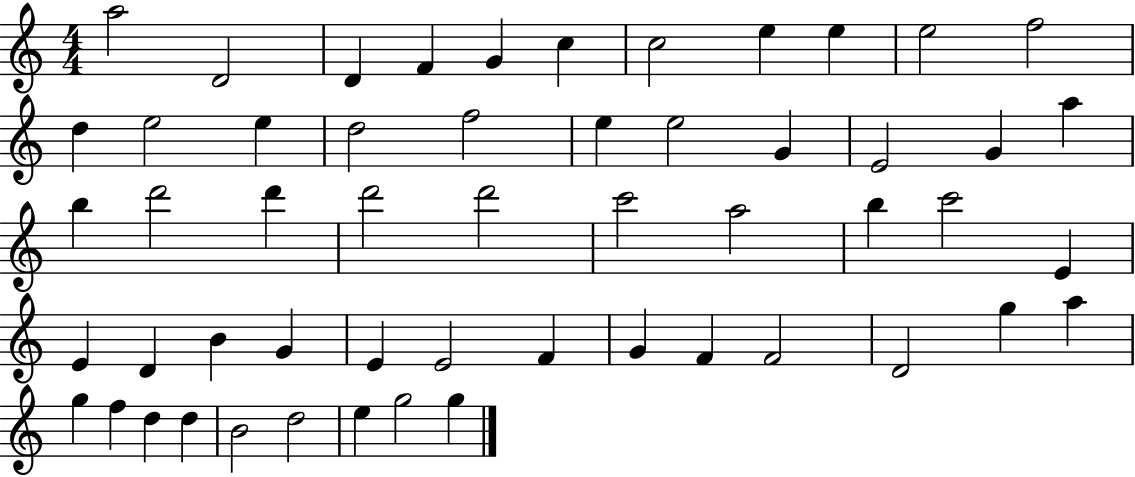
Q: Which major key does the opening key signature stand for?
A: C major